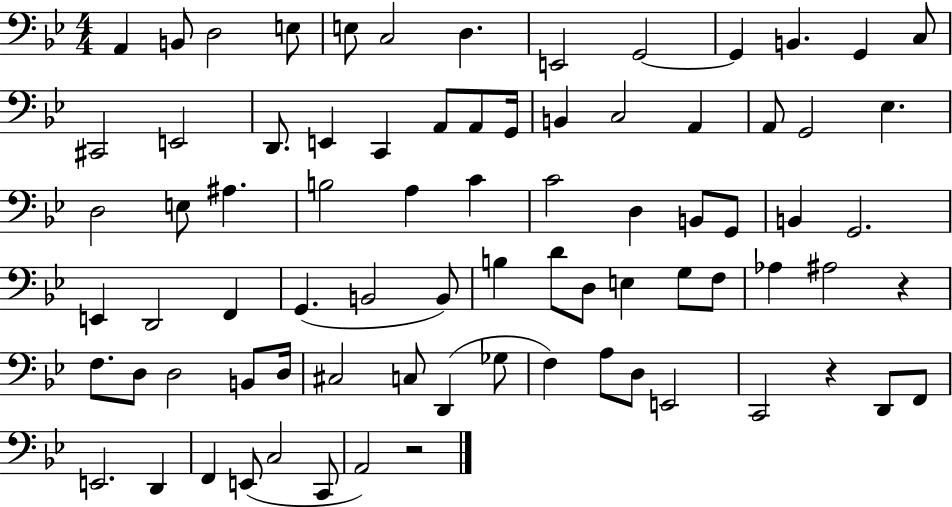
A2/q B2/e D3/h E3/e E3/e C3/h D3/q. E2/h G2/h G2/q B2/q. G2/q C3/e C#2/h E2/h D2/e. E2/q C2/q A2/e A2/e G2/s B2/q C3/h A2/q A2/e G2/h Eb3/q. D3/h E3/e A#3/q. B3/h A3/q C4/q C4/h D3/q B2/e G2/e B2/q G2/h. E2/q D2/h F2/q G2/q. B2/h B2/e B3/q D4/e D3/e E3/q G3/e F3/e Ab3/q A#3/h R/q F3/e. D3/e D3/h B2/e D3/s C#3/h C3/e D2/q Gb3/e F3/q A3/e D3/e E2/h C2/h R/q D2/e F2/e E2/h. D2/q F2/q E2/e C3/h C2/e A2/h R/h